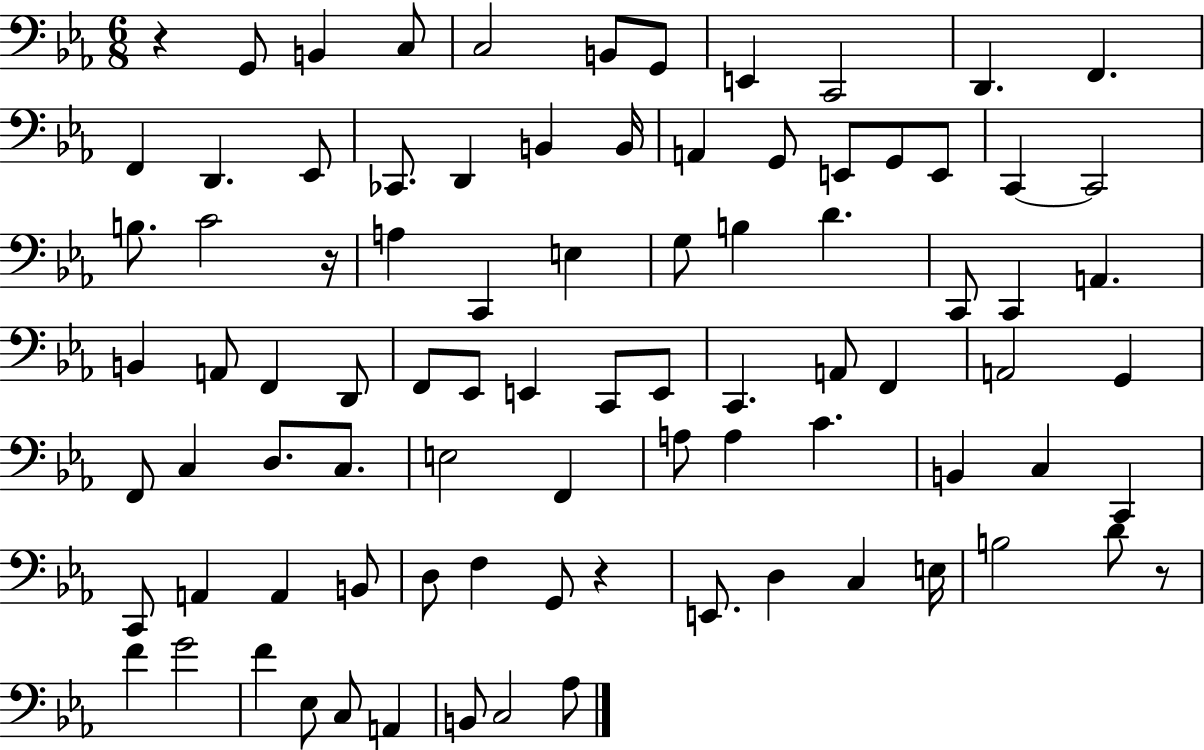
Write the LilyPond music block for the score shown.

{
  \clef bass
  \numericTimeSignature
  \time 6/8
  \key ees \major
  r4 g,8 b,4 c8 | c2 b,8 g,8 | e,4 c,2 | d,4. f,4. | \break f,4 d,4. ees,8 | ces,8. d,4 b,4 b,16 | a,4 g,8 e,8 g,8 e,8 | c,4~ c,2 | \break b8. c'2 r16 | a4 c,4 e4 | g8 b4 d'4. | c,8 c,4 a,4. | \break b,4 a,8 f,4 d,8 | f,8 ees,8 e,4 c,8 e,8 | c,4. a,8 f,4 | a,2 g,4 | \break f,8 c4 d8. c8. | e2 f,4 | a8 a4 c'4. | b,4 c4 c,4 | \break c,8 a,4 a,4 b,8 | d8 f4 g,8 r4 | e,8. d4 c4 e16 | b2 d'8 r8 | \break f'4 g'2 | f'4 ees8 c8 a,4 | b,8 c2 aes8 | \bar "|."
}